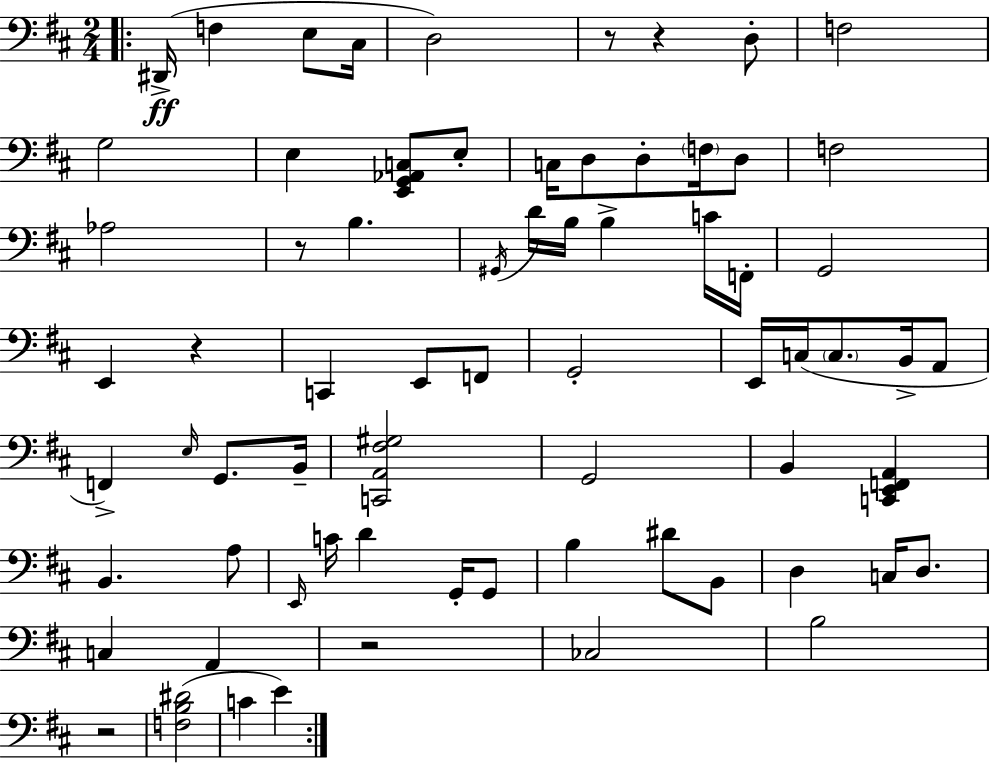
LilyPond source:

{
  \clef bass
  \numericTimeSignature
  \time 2/4
  \key d \major
  \repeat volta 2 { \bar ".|:" dis,16->(\ff f4 e8 cis16 | d2) | r8 r4 d8-. | f2 | \break g2 | e4 <e, g, aes, c>8 e8-. | c16 d8 d8-. \parenthesize f16 d8 | f2 | \break aes2 | r8 b4. | \acciaccatura { gis,16 } d'16 b16 b4-> c'16 f,16-. | g,2 | \break e,4 r4 | c,4 e,8 f,8 | g,2-. | e,16 c16( \parenthesize c8. b,16-> a,8 | \break f,4->) \grace { e16 } g,8. b,16-- | <c, a, fis gis>2 | g,2 | b,4 <c, e, f, a,>4 | \break b,4. a8 | \grace { e,16 } c'16 d'4 g,16-. g,8 | b4 dis'8 b,8 | d4 c16 d8. | \break c4 a,4 | r2 | ces2 | b2 | \break r2 | <f b dis'>2( | c'4 e'4) | }
}